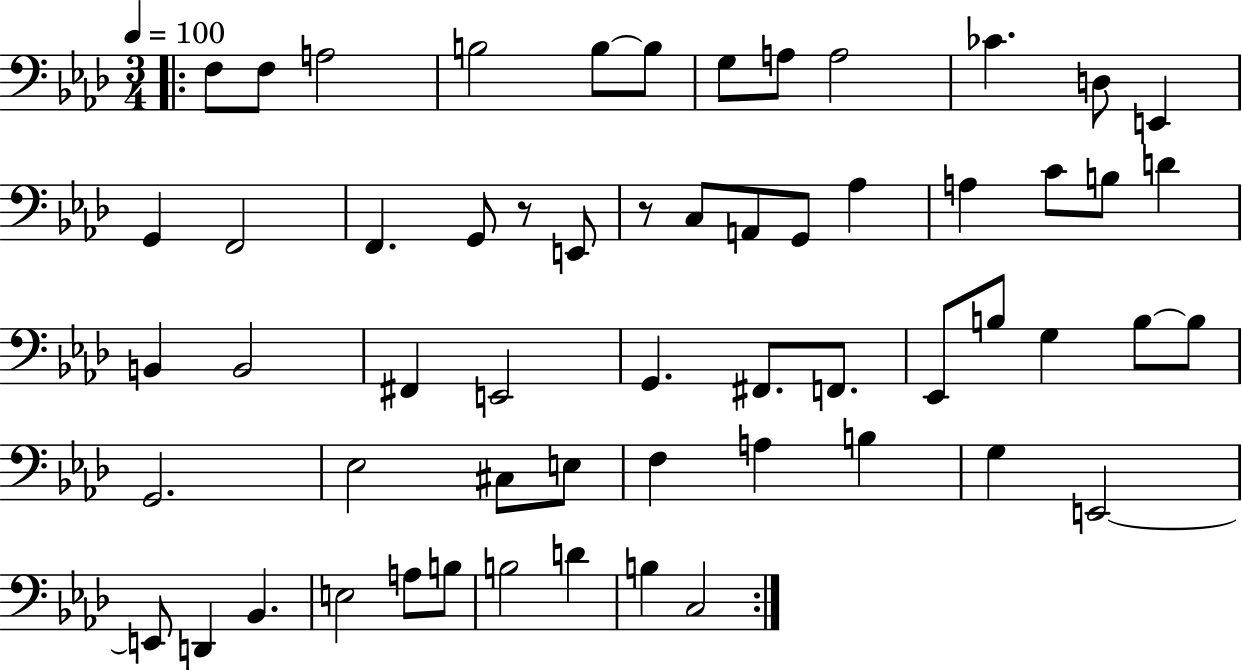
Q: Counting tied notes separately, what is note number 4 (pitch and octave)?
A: B3